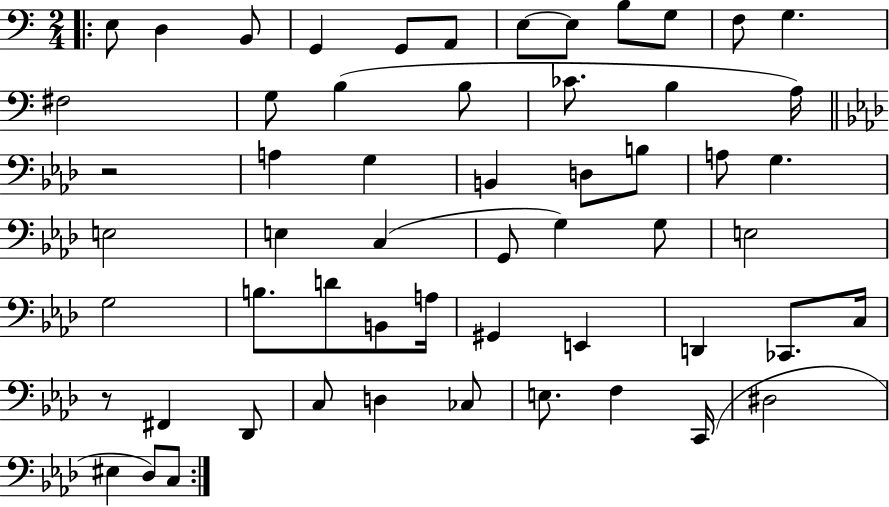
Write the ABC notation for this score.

X:1
T:
M:2/4
L:1/8
K:C clef=bass
|: E, D,2 B,, | G,,2 G,, A,, | E,- E, B, G, | F, G,3 |
^F,4 | G, (B,2 B, | _C3/2 B,2 A,/2) ||
K:Ab clef=bass
z4 | =A,2 G,2 | =B,,2 =D, =B, | =A, G,3 |
=E,4 | =E,2 (C,2 | G,, G,2) G, | =E,4 |
G,4 | =B,3/2 =D =B,, =A,/2 | ^G,,2 =E,,2 | =D,,2 _C,,3/2 =C,/2 |
z ^F,,2 D,, | C, =D,2 _C, | =E,3/2 F,2 (C,,/2 | ^D,4 |
^E,2 D,) C, :|